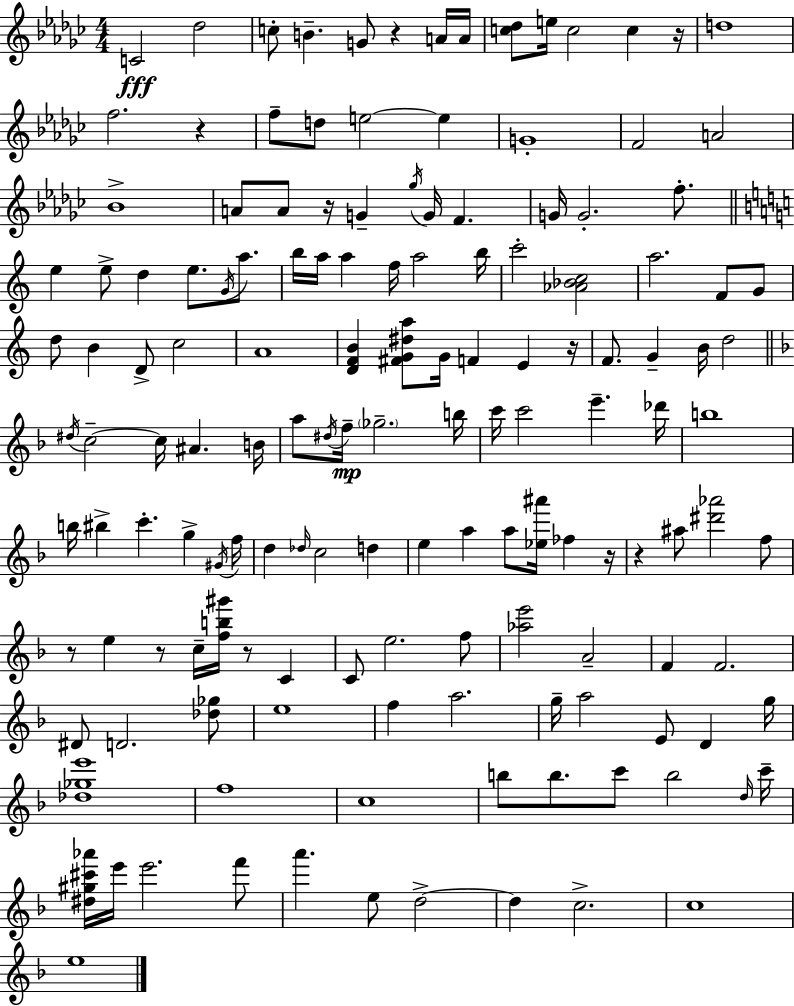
{
  \clef treble
  \numericTimeSignature
  \time 4/4
  \key ees \minor
  c'2\fff des''2 | c''8-. b'4.-- g'8 r4 a'16 a'16 | <c'' des''>8 e''16 c''2 c''4 r16 | d''1 | \break f''2. r4 | f''8-- d''8 e''2~ e''4 | g'1-. | f'2 a'2 | \break bes'1-> | a'8 a'8 r16 g'4-- \acciaccatura { ges''16 } g'16 f'4. | g'16 g'2.-. f''8.-. | \bar "||" \break \key a \minor e''4 e''8-> d''4 e''8. \acciaccatura { g'16 } a''8. | b''16 a''16 a''4 f''16 a''2 b''16 | c'''2-. <aes' bes' c''>2 | a''2. f'8 g'8 | \break d''8 b'4 d'8-> c''2 | a'1 | <d' f' b'>4 <fis' g' dis'' a''>8 g'16 f'4 e'4 r16 | f'8. g'4-- b'16 d''2 | \break \bar "||" \break \key f \major \acciaccatura { dis''16 } c''2--~ c''16 ais'4. b'16 | a''8 \acciaccatura { dis''16 } f''16--\mp \parenthesize ges''2.-- b''16 | c'''16 c'''2 e'''4.-- des'''16 | b''1 | \break b''16 bis''4-> c'''4.-. g''4-> \acciaccatura { gis'16 } f''16 | d''4 \grace { des''16 } c''2 d''4 | e''4 a''4 a''8 <ees'' ais'''>16 fes''4 r16 | r4 ais''8 <dis''' aes'''>2 f''8 | \break r8 e''4 r8 c''16-- <f'' b'' gis'''>16 r8 c'4 | c'8 e''2. f''8 | <aes'' e'''>2 a'2-- | f'4 f'2. | \break dis'8 d'2. <des'' ges''>8 | e''1 | f''4 a''2. | g''16-- a''2 e'8 d'4 g''16 | \break <des'' ges'' e'''>1 | f''1 | c''1 | b''8 b''8. c'''8 b''2 \grace { d''16 } c'''16-- | \break <dis'' gis'' cis''' aes'''>16 e'''16 e'''2. f'''8 | a'''4. e''8 d''2->~ | d''4 c''2.-> | c''1 | \break e''1 | \bar "|."
}